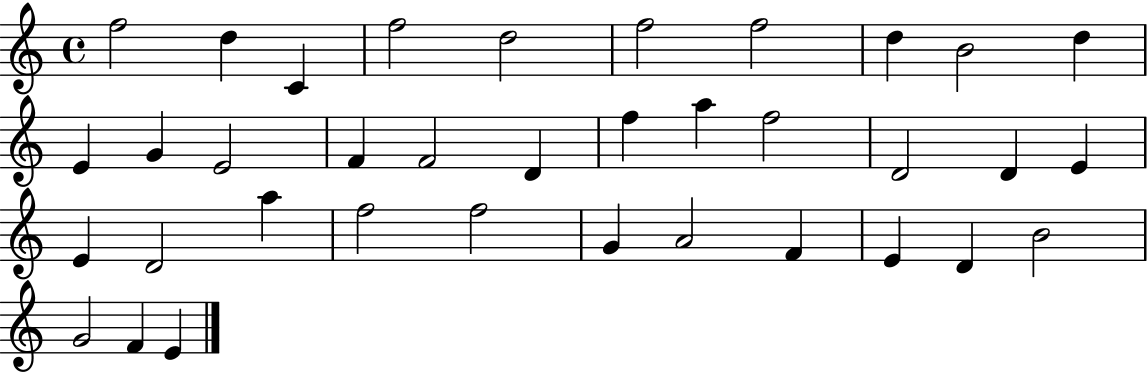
{
  \clef treble
  \time 4/4
  \defaultTimeSignature
  \key c \major
  f''2 d''4 c'4 | f''2 d''2 | f''2 f''2 | d''4 b'2 d''4 | \break e'4 g'4 e'2 | f'4 f'2 d'4 | f''4 a''4 f''2 | d'2 d'4 e'4 | \break e'4 d'2 a''4 | f''2 f''2 | g'4 a'2 f'4 | e'4 d'4 b'2 | \break g'2 f'4 e'4 | \bar "|."
}